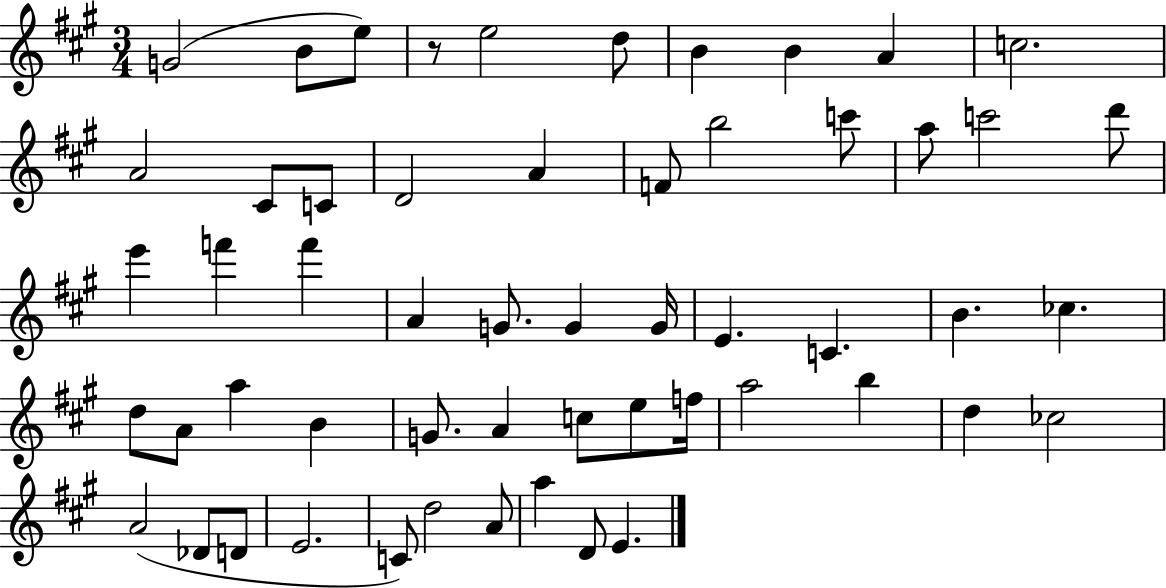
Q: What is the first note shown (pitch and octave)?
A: G4